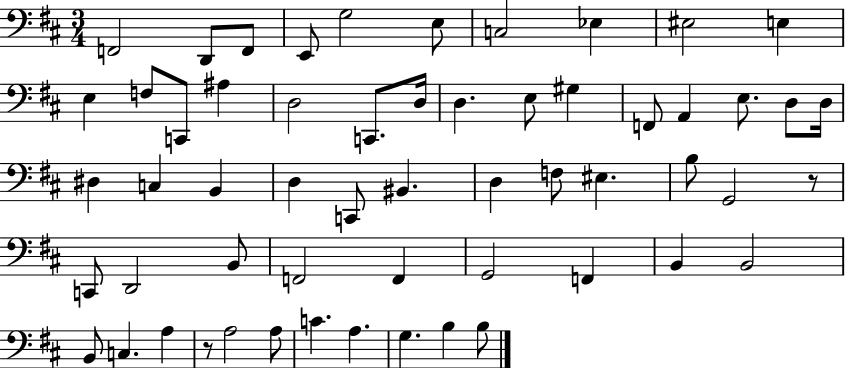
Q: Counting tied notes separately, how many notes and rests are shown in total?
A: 57